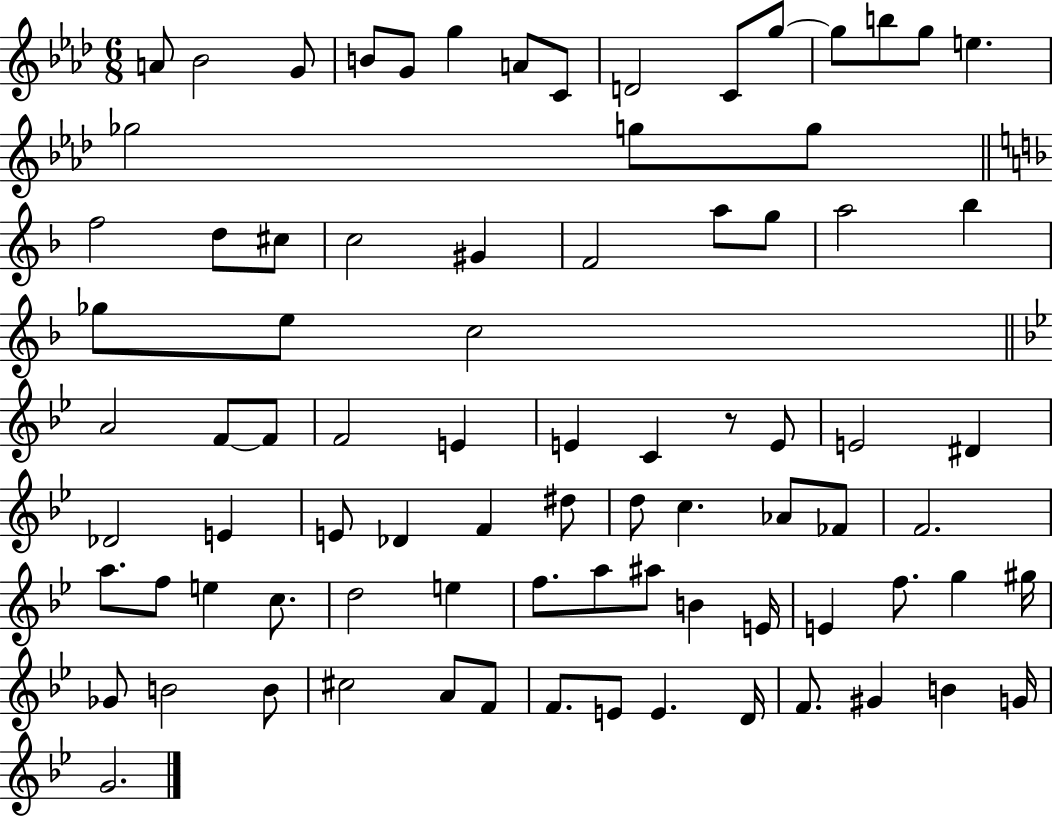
A4/e Bb4/h G4/e B4/e G4/e G5/q A4/e C4/e D4/h C4/e G5/e G5/e B5/e G5/e E5/q. Gb5/h G5/e G5/e F5/h D5/e C#5/e C5/h G#4/q F4/h A5/e G5/e A5/h Bb5/q Gb5/e E5/e C5/h A4/h F4/e F4/e F4/h E4/q E4/q C4/q R/e E4/e E4/h D#4/q Db4/h E4/q E4/e Db4/q F4/q D#5/e D5/e C5/q. Ab4/e Fb4/e F4/h. A5/e. F5/e E5/q C5/e. D5/h E5/q F5/e. A5/e A#5/e B4/q E4/s E4/q F5/e. G5/q G#5/s Gb4/e B4/h B4/e C#5/h A4/e F4/e F4/e. E4/e E4/q. D4/s F4/e. G#4/q B4/q G4/s G4/h.